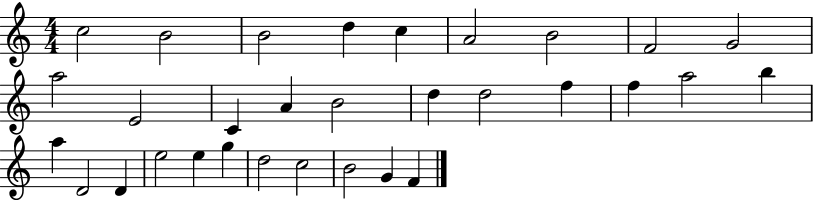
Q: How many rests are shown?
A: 0